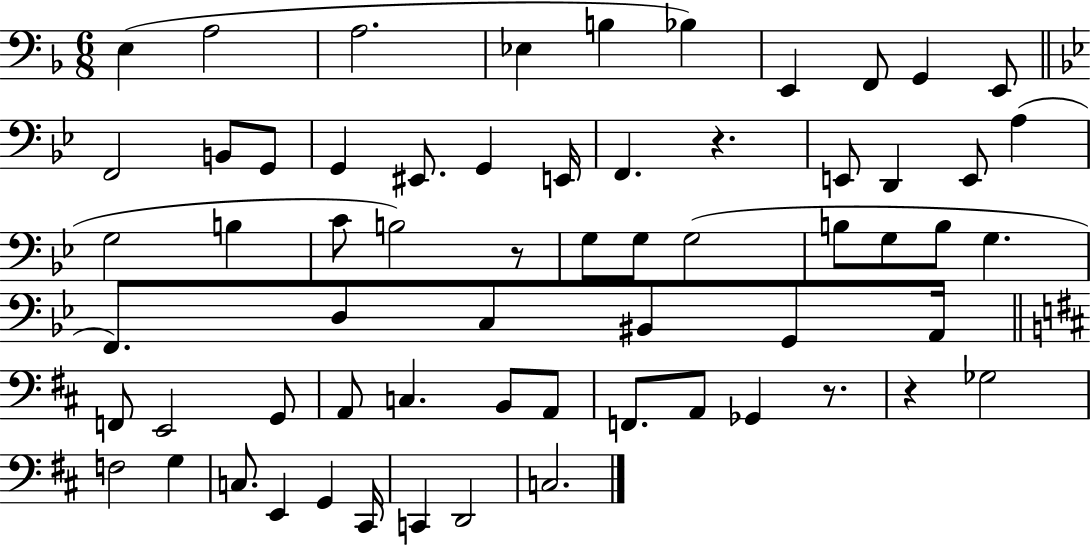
E3/q A3/h A3/h. Eb3/q B3/q Bb3/q E2/q F2/e G2/q E2/e F2/h B2/e G2/e G2/q E#2/e. G2/q E2/s F2/q. R/q. E2/e D2/q E2/e A3/q G3/h B3/q C4/e B3/h R/e G3/e G3/e G3/h B3/e G3/e B3/e G3/q. F2/e. D3/e C3/e B#2/e G2/e A2/s F2/e E2/h G2/e A2/e C3/q. B2/e A2/e F2/e. A2/e Gb2/q R/e. R/q Gb3/h F3/h G3/q C3/e. E2/q G2/q C#2/s C2/q D2/h C3/h.